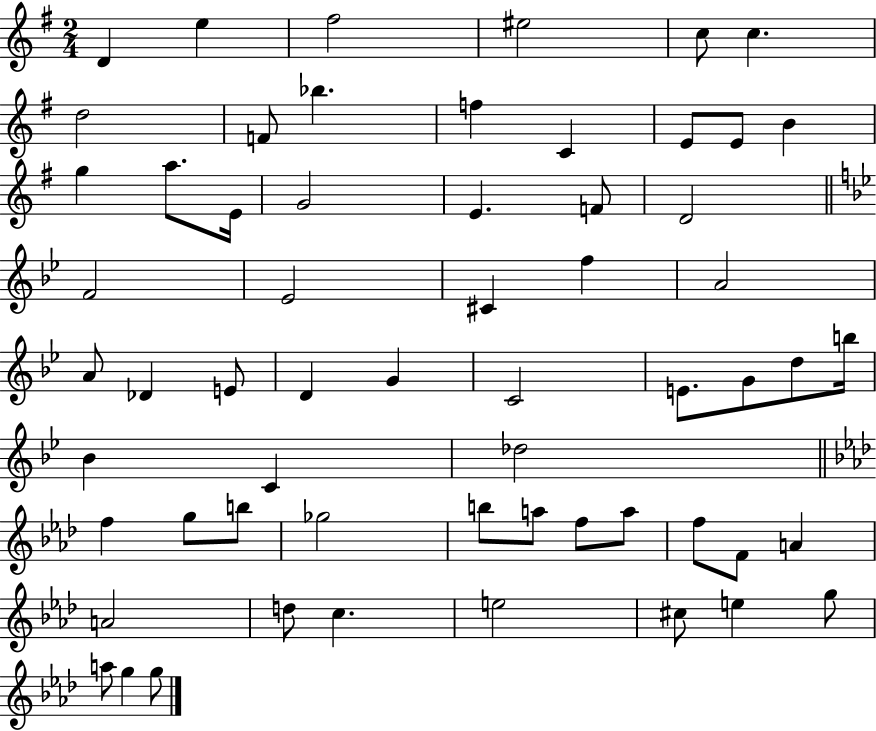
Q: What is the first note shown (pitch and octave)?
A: D4